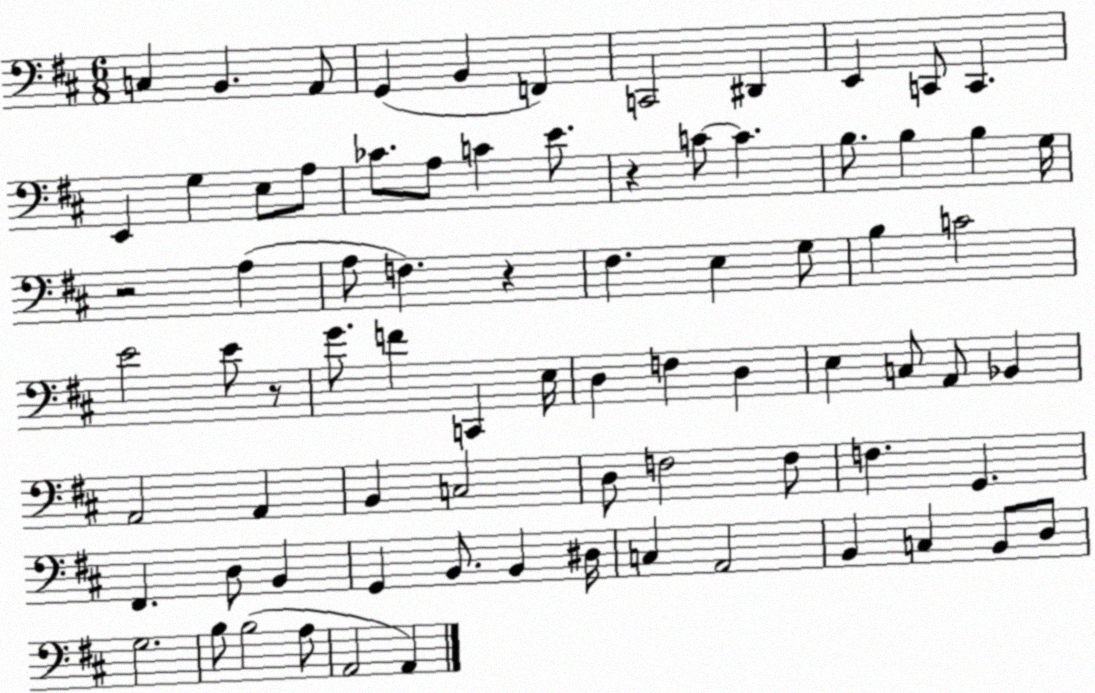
X:1
T:
M:6/8
L:1/8
K:D clef=bass
=C,2 B,,3 A,, | (G,,2 B,,2 =F,,2) | =C,,4 ^D,,2 | E,,2 =C,, =C,,3 |
E,,2 G,2 E, A, | _C3/2 A, =C2 E3/2 | z2 =C- =C3 | B,3/2 B,2 B,2 G,/2 |
z4 (A,2 | A, =F,3) z2 | F,3 E,2 G, | B,2 =C4 |
E4 E z | G3/2 =F2 =C,,2 E,/2 | D,2 =F,2 D,2 | E,2 =C, A,, _B,,2 |
A,,4 A,,2 | B,,2 =C,4 | D, =F,4 =F, | =F,3 G,,3 |
F,,3 D, B,,2 | G,,2 B,,3/2 B,,2 ^D,/2 | =C,2 A,,4 | B,,2 =C,2 B,, D, |
G,6 | B, (B,4 A, | A,,4 A,,2) |]